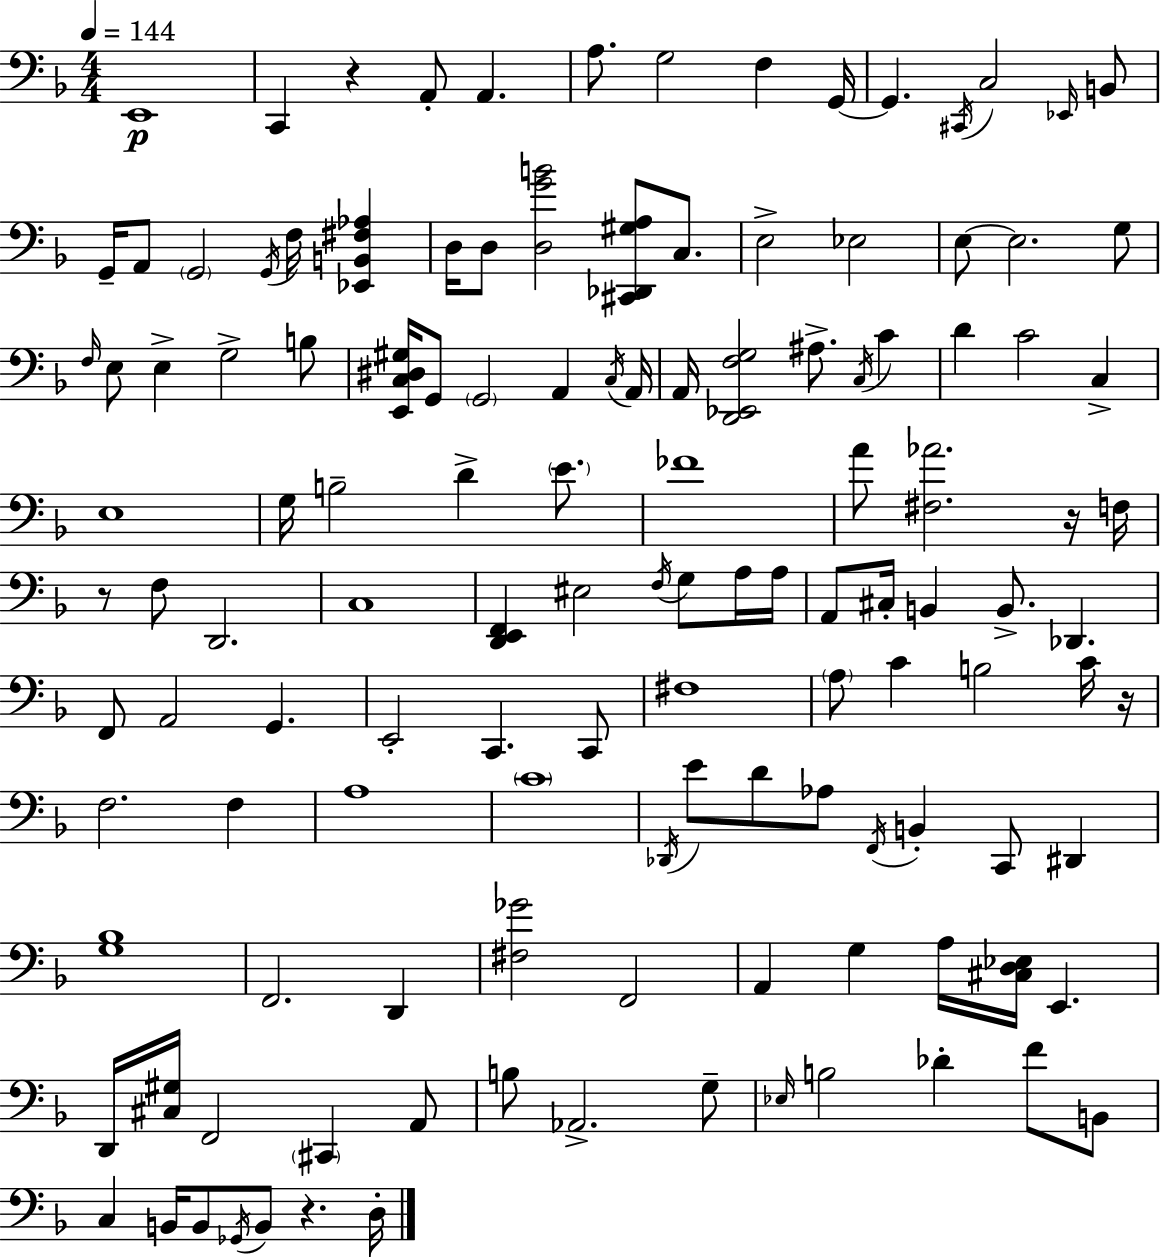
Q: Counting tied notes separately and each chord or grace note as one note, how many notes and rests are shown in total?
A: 128